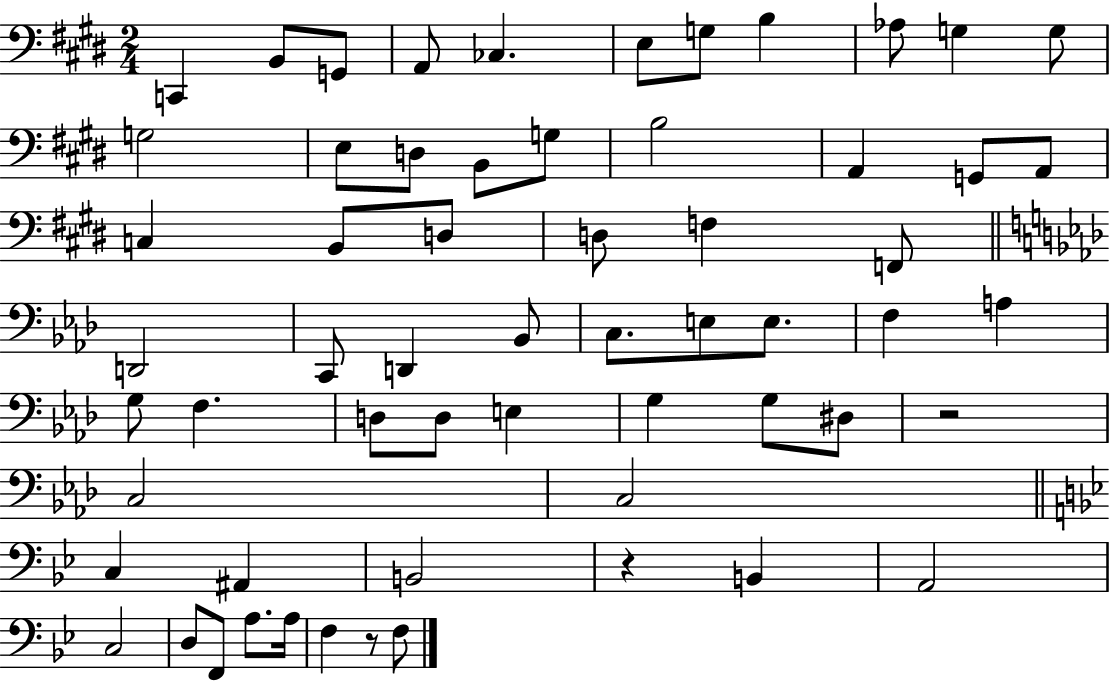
{
  \clef bass
  \numericTimeSignature
  \time 2/4
  \key e \major
  c,4 b,8 g,8 | a,8 ces4. | e8 g8 b4 | aes8 g4 g8 | \break g2 | e8 d8 b,8 g8 | b2 | a,4 g,8 a,8 | \break c4 b,8 d8 | d8 f4 f,8 | \bar "||" \break \key f \minor d,2 | c,8 d,4 bes,8 | c8. e8 e8. | f4 a4 | \break g8 f4. | d8 d8 e4 | g4 g8 dis8 | r2 | \break c2 | c2 | \bar "||" \break \key g \minor c4 ais,4 | b,2 | r4 b,4 | a,2 | \break c2 | d8 f,8 a8. a16 | f4 r8 f8 | \bar "|."
}